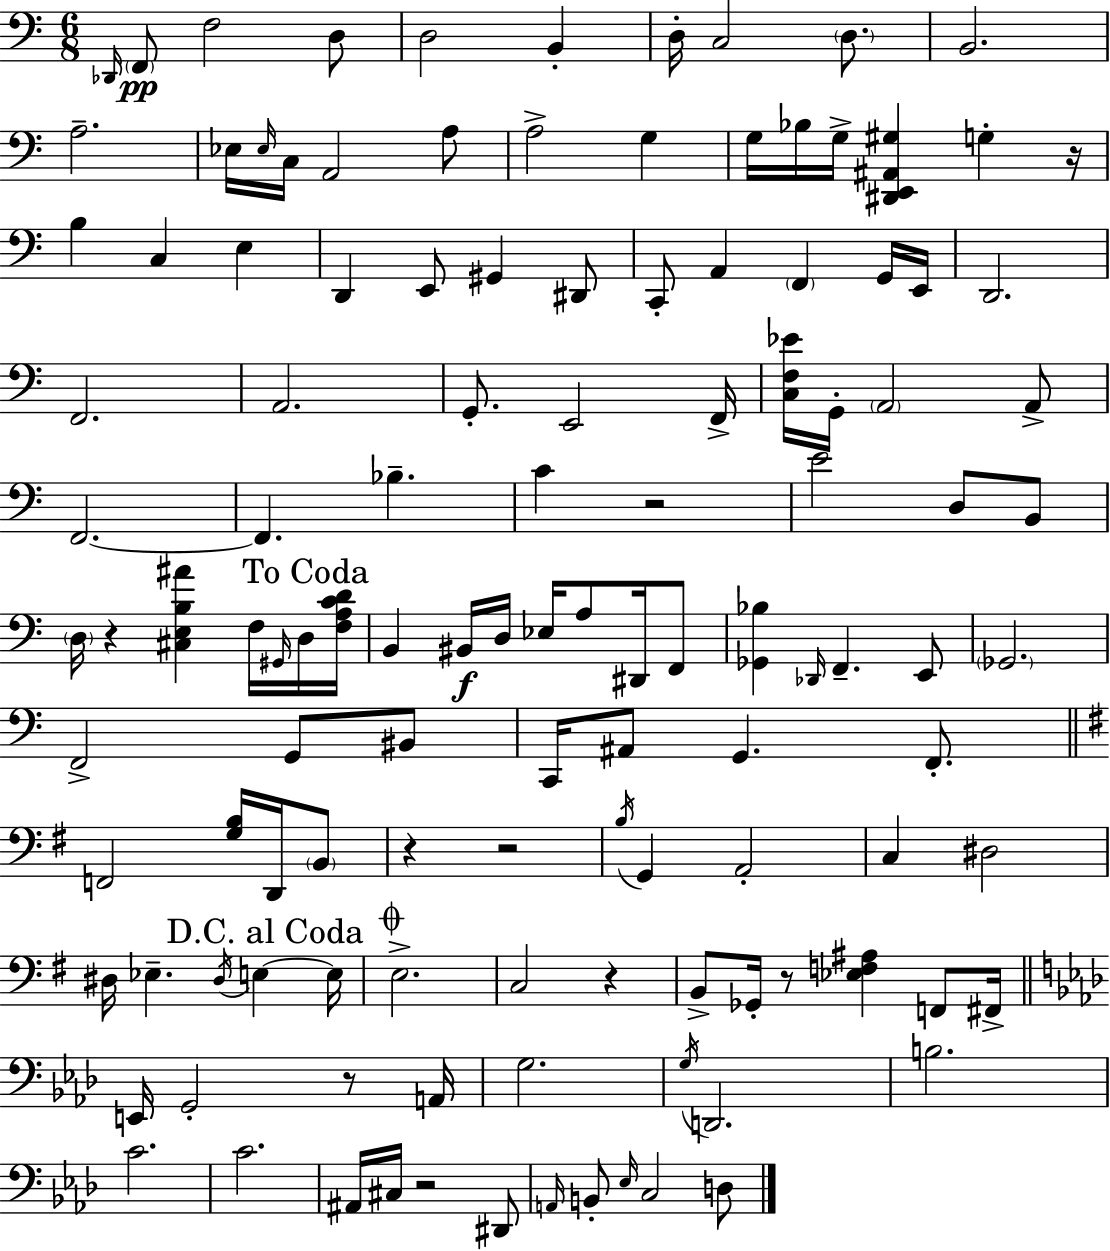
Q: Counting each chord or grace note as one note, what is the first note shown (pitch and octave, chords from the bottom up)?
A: Db2